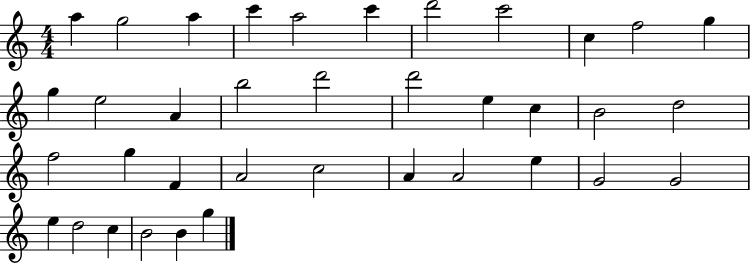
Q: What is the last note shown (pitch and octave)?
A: G5